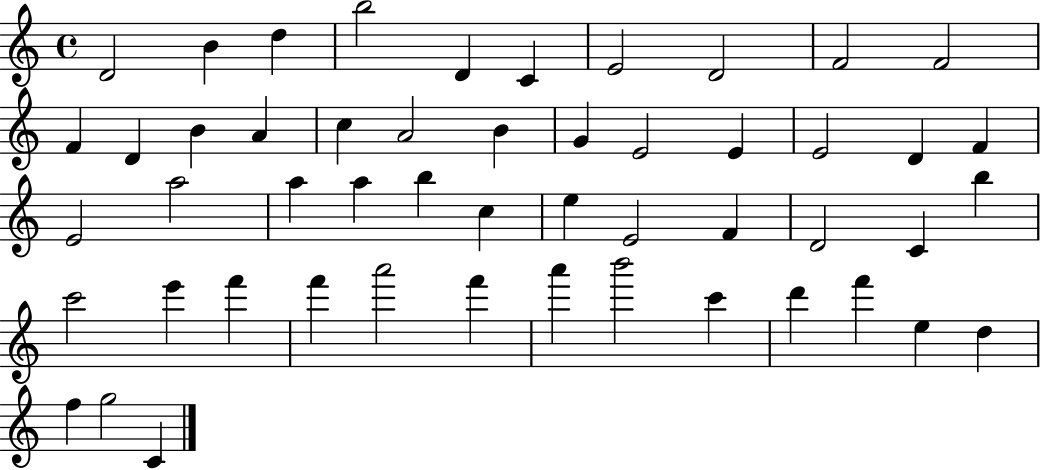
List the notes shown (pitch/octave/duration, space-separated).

D4/h B4/q D5/q B5/h D4/q C4/q E4/h D4/h F4/h F4/h F4/q D4/q B4/q A4/q C5/q A4/h B4/q G4/q E4/h E4/q E4/h D4/q F4/q E4/h A5/h A5/q A5/q B5/q C5/q E5/q E4/h F4/q D4/h C4/q B5/q C6/h E6/q F6/q F6/q A6/h F6/q A6/q B6/h C6/q D6/q F6/q E5/q D5/q F5/q G5/h C4/q